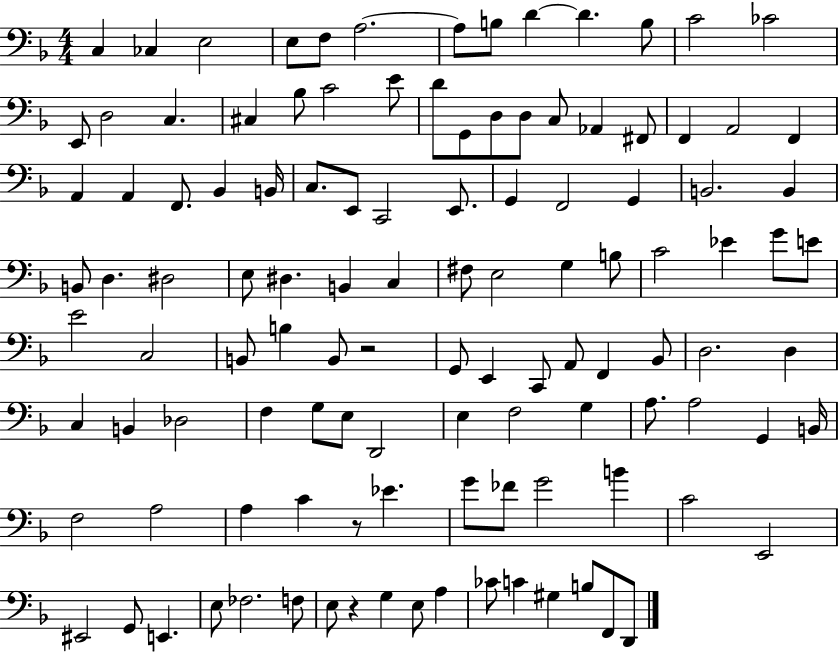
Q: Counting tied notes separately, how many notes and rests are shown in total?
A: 116